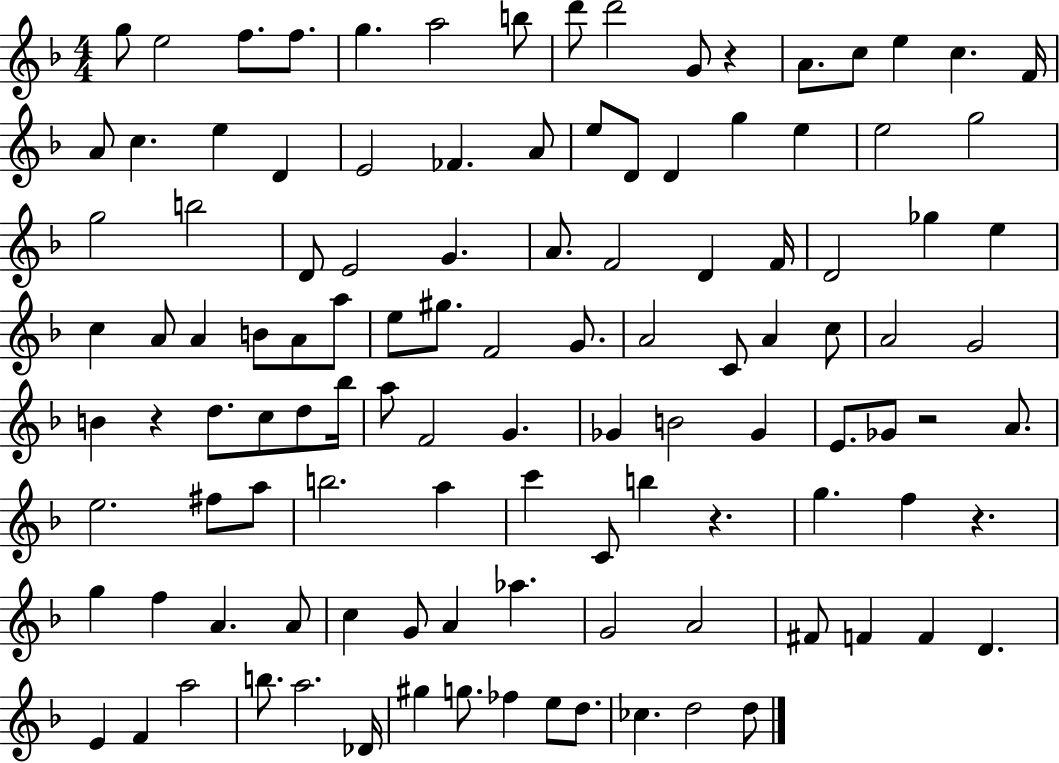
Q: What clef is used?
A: treble